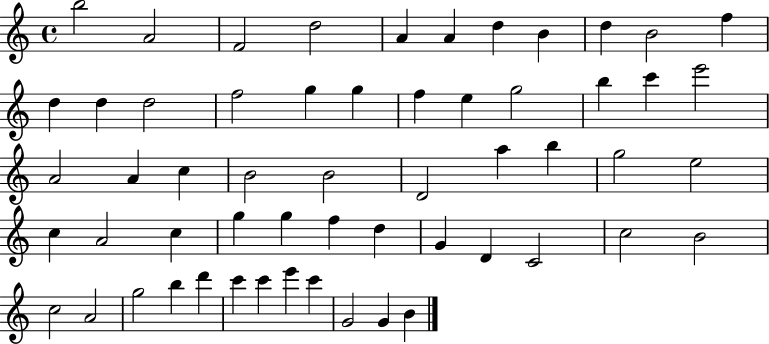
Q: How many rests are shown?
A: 0